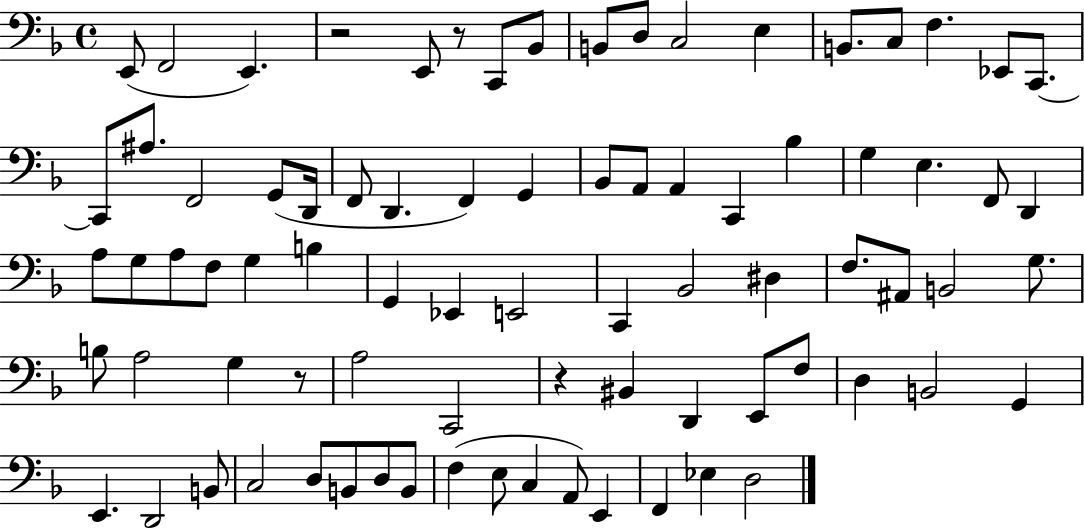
X:1
T:
M:C
L:1/8
K:F clef=bass
(E,, F,,4 E,,3) | z4 E,, z C,, B,, | =B,, D, C,4 E,2 | =B,,3/2 C, F,3 _E,, C,,3/2- |
C,, ^A,3/2 F,,4 (G,, D,,/2 | F,, D,,3 F,,2) G,,2 | B,, A,, A,,2 C,,2 B,2 | G,2 E,3 F,, D,,2 |
A, G, A, F, G,2 =B,2 | G,,2 _E,,2 =E,,4 | C,,2 B,,4 ^D,2 | F,3/2 ^A,, =B,,4 G,3/2 |
=B, A,4 G,2 z | A,4 C,,4 | z2 ^B,,2 D,,2 E,, F, | D,2 =B,,4 G,,2 |
E,,3 D,,4 =B,, | C,4 D, =B,, D, =B,, | (F,2 E, C,2 A,,) E,,2 | F,,2 _E,2 D,4 |]